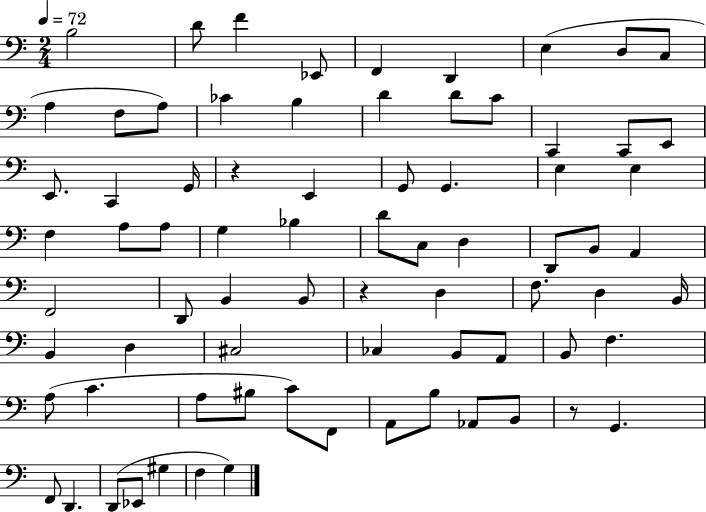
{
  \clef bass
  \numericTimeSignature
  \time 2/4
  \key c \major
  \tempo 4 = 72
  b2 | d'8 f'4 ees,8 | f,4 d,4 | e4( d8 c8 | \break a4 f8 a8) | ces'4 b4 | d'4 d'8 c'8 | c,4 c,8 e,8 | \break e,8. c,4 g,16 | r4 e,4 | g,8 g,4. | e4 e4 | \break f4 a8 a8 | g4 bes4 | d'8 c8 d4 | d,8 b,8 a,4 | \break f,2 | d,8 b,4 b,8 | r4 d4 | f8. d4 b,16 | \break b,4 d4 | cis2 | ces4 b,8 a,8 | b,8 f4. | \break a8( c'4. | a8 bis8 c'8) f,8 | a,8 b8 aes,8 b,8 | r8 g,4. | \break f,8 d,4. | d,8( ees,8 gis4 | f4 g4) | \bar "|."
}